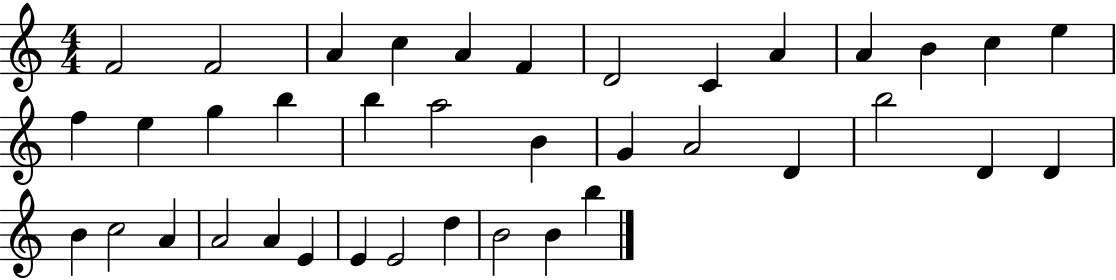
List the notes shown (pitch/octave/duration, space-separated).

F4/h F4/h A4/q C5/q A4/q F4/q D4/h C4/q A4/q A4/q B4/q C5/q E5/q F5/q E5/q G5/q B5/q B5/q A5/h B4/q G4/q A4/h D4/q B5/h D4/q D4/q B4/q C5/h A4/q A4/h A4/q E4/q E4/q E4/h D5/q B4/h B4/q B5/q